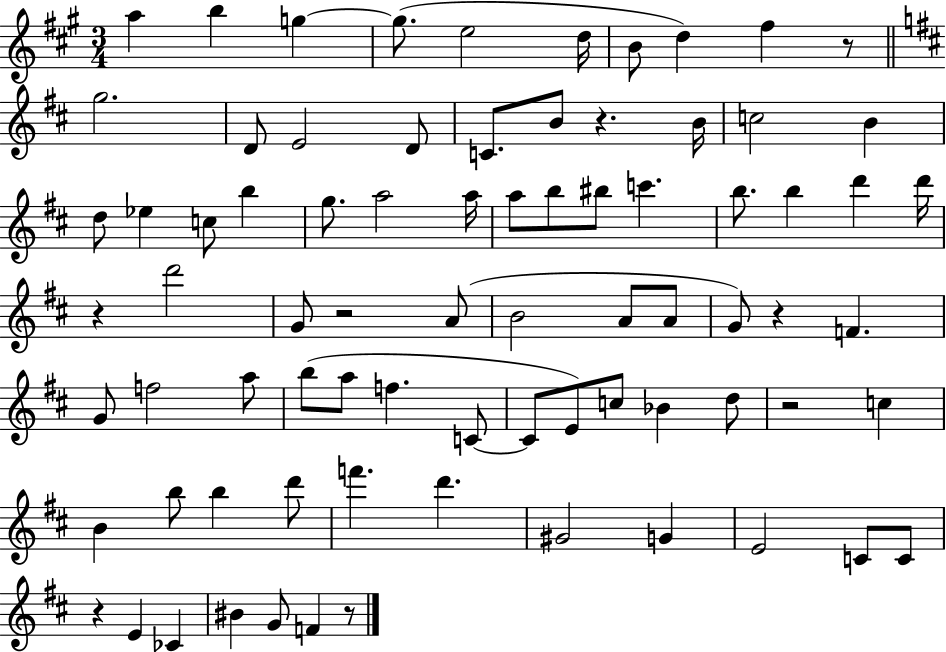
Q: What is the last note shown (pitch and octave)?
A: F4